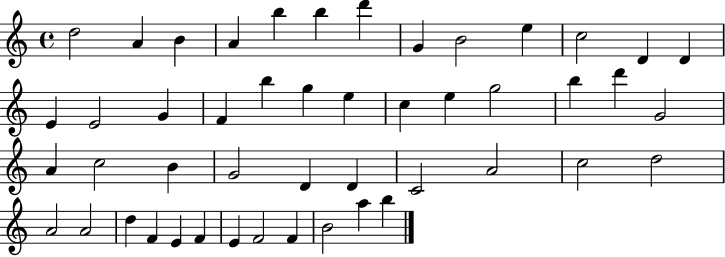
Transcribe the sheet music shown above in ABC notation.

X:1
T:
M:C
L:1/8
K:C
d4 A2 B2 | A2 b2 b2 d'2 | G2 B4 e2 | c4 D2 D2 |
E2 E4 G2 | F2 b2 g2 e2 | c2 e2 g4 | b2 d'2 G4 |
A2 c4 B2 | G4 D2 D2 | C4 A4 | c4 d4 |
A4 A4 | d2 F2 E2 F2 | E2 F4 F2 | B4 a2 b2 |]